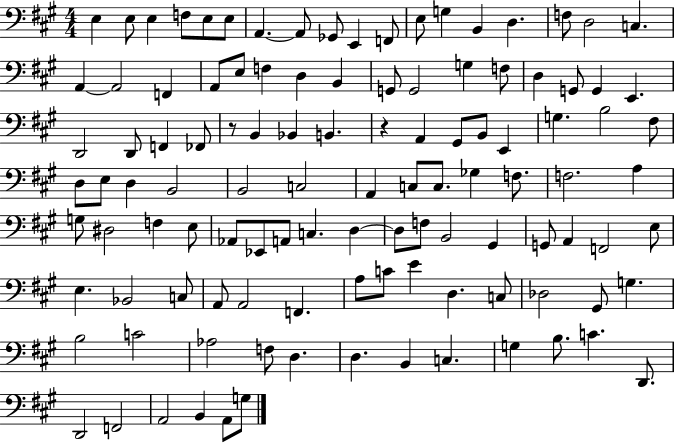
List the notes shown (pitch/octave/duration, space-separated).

E3/q E3/e E3/q F3/e E3/e E3/e A2/q. A2/e Gb2/e E2/q F2/e E3/e G3/q B2/q D3/q. F3/e D3/h C3/q. A2/q A2/h F2/q A2/e E3/e F3/q D3/q B2/q G2/e G2/h G3/q F3/e D3/q G2/e G2/q E2/q. D2/h D2/e F2/q Fb2/e R/e B2/q Bb2/q B2/q. R/q A2/q G#2/e B2/e E2/q G3/q. B3/h F#3/e D3/e E3/e D3/q B2/h B2/h C3/h A2/q C3/e C3/e. Gb3/q F3/e. F3/h. A3/q G3/e D#3/h F3/q E3/e Ab2/e Eb2/e A2/e C3/q. D3/q D3/e F3/e B2/h G#2/q G2/e A2/q F2/h E3/e E3/q. Bb2/h C3/e A2/e A2/h F2/q. A3/e C4/e E4/q D3/q. C3/e Db3/h G#2/e G3/q. B3/h C4/h Ab3/h F3/e D3/q. D3/q. B2/q C3/q. G3/q B3/e. C4/q. D2/e. D2/h F2/h A2/h B2/q A2/e G3/e